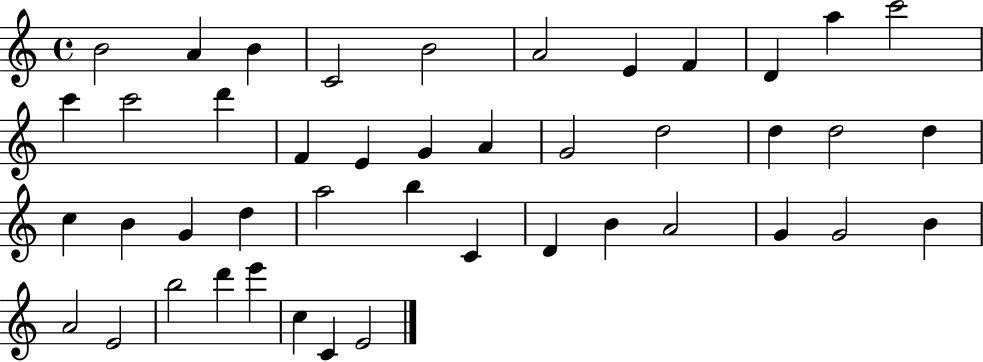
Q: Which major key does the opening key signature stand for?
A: C major